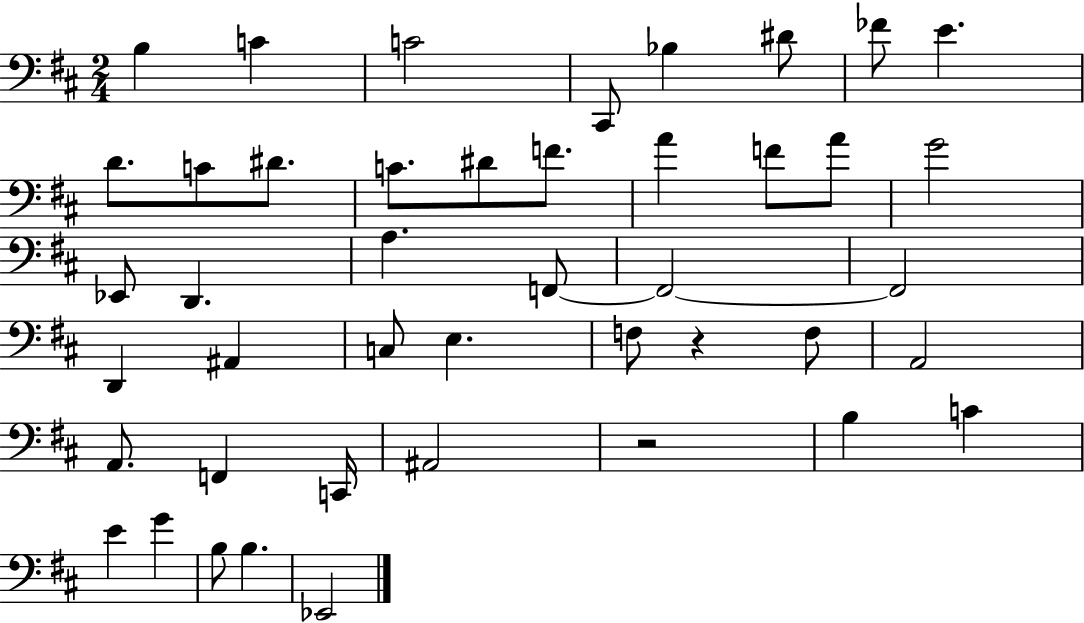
B3/q C4/q C4/h C#2/e Bb3/q D#4/e Fb4/e E4/q. D4/e. C4/e D#4/e. C4/e. D#4/e F4/e. A4/q F4/e A4/e G4/h Eb2/e D2/q. A3/q. F2/e F2/h F2/h D2/q A#2/q C3/e E3/q. F3/e R/q F3/e A2/h A2/e. F2/q C2/s A#2/h R/h B3/q C4/q E4/q G4/q B3/e B3/q. Eb2/h